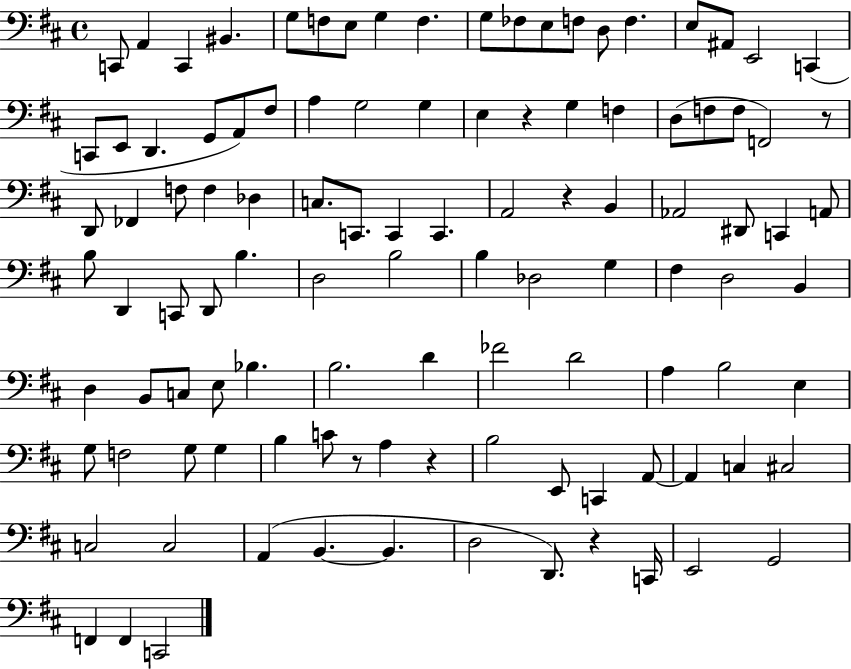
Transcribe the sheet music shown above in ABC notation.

X:1
T:
M:C
L:1/8
K:D clef=bass
=C,, A,,2 =C,,2 ^B,,3 | G, =F, E, G,2 =F,3 | G, _F, E, =F, D, =F,3 | E, ^A,, E,,4 (=C,,2 |
=C,, E,, D,,3 G,, A,,) F, | A,2 G,4 G,2 | E,2 z2 G,2 =F,2 | (D, =F, =F, =F,,4) z |
D,, _F,,2 =F, =F,2 _D,2 | =C,3/2 =C,,3/2 =C,,2 =C,,3 | A,,4 z2 B,,2 | _A,,4 ^D,, =C,,2 =A,, |
B, D,,2 =C,, D,, B,3 | D,4 B,4 | B,2 _D,4 G,2 | F,2 D,4 B,,2 |
D,2 B,, =C, E, _B,3 | B,6 D2 | _F4 D4 | A,2 B,4 E,2 |
G, =F,4 G, G,2 | B,2 =C z A,2 z2 | B,4 E,, =C,,2 A,,- | A,,2 =C,2 ^C,4 |
=C,4 =C,4 | (A,,2 B,,3- B,,3 | D,4 D,,3/2) z2 =C,,/2 | E,,4 G,,4 |
=F,,2 =F,,2 =C,,4 |]